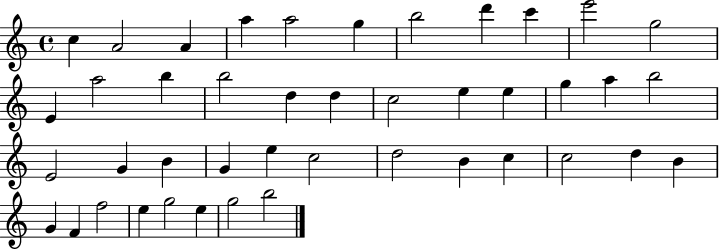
{
  \clef treble
  \time 4/4
  \defaultTimeSignature
  \key c \major
  c''4 a'2 a'4 | a''4 a''2 g''4 | b''2 d'''4 c'''4 | e'''2 g''2 | \break e'4 a''2 b''4 | b''2 d''4 d''4 | c''2 e''4 e''4 | g''4 a''4 b''2 | \break e'2 g'4 b'4 | g'4 e''4 c''2 | d''2 b'4 c''4 | c''2 d''4 b'4 | \break g'4 f'4 f''2 | e''4 g''2 e''4 | g''2 b''2 | \bar "|."
}